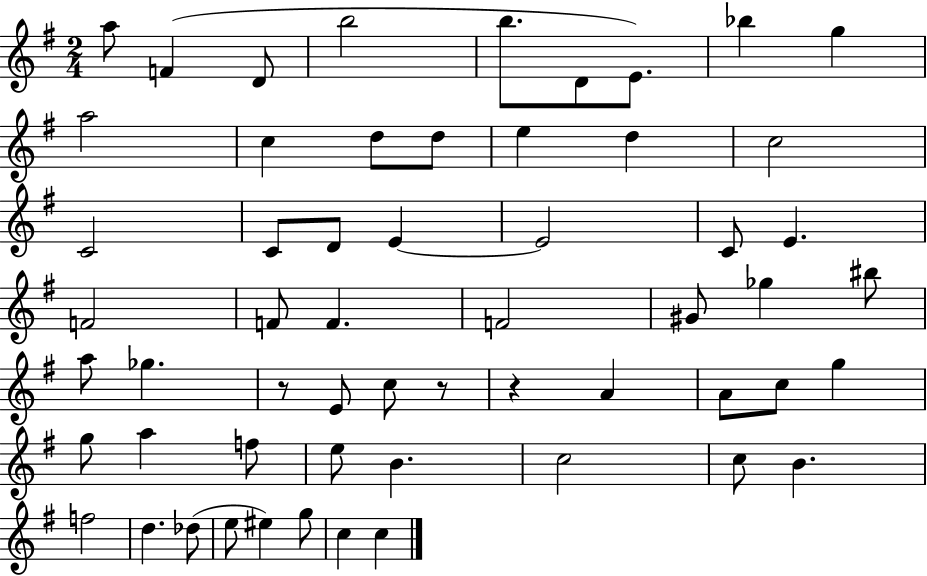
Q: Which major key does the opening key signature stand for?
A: G major